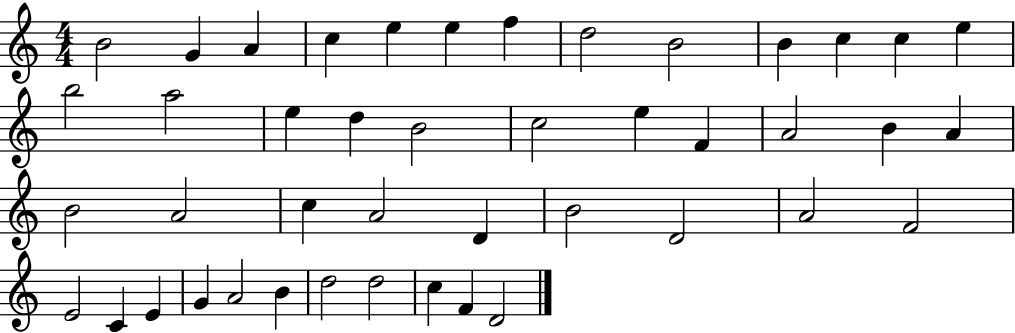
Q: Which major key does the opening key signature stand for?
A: C major